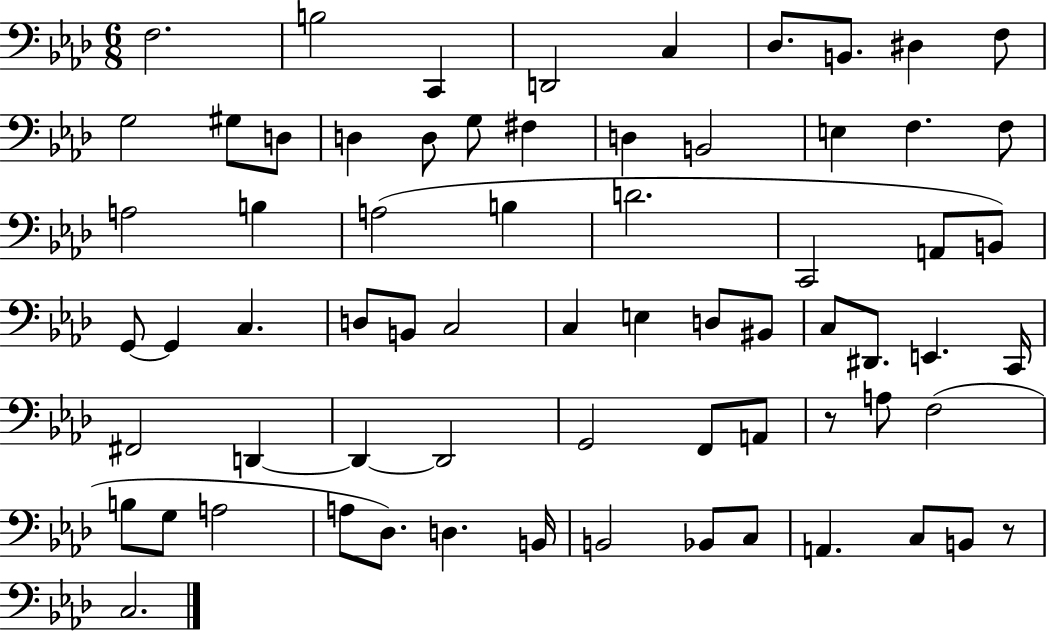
F3/h. B3/h C2/q D2/h C3/q Db3/e. B2/e. D#3/q F3/e G3/h G#3/e D3/e D3/q D3/e G3/e F#3/q D3/q B2/h E3/q F3/q. F3/e A3/h B3/q A3/h B3/q D4/h. C2/h A2/e B2/e G2/e G2/q C3/q. D3/e B2/e C3/h C3/q E3/q D3/e B#2/e C3/e D#2/e. E2/q. C2/s F#2/h D2/q D2/q D2/h G2/h F2/e A2/e R/e A3/e F3/h B3/e G3/e A3/h A3/e Db3/e. D3/q. B2/s B2/h Bb2/e C3/e A2/q. C3/e B2/e R/e C3/h.